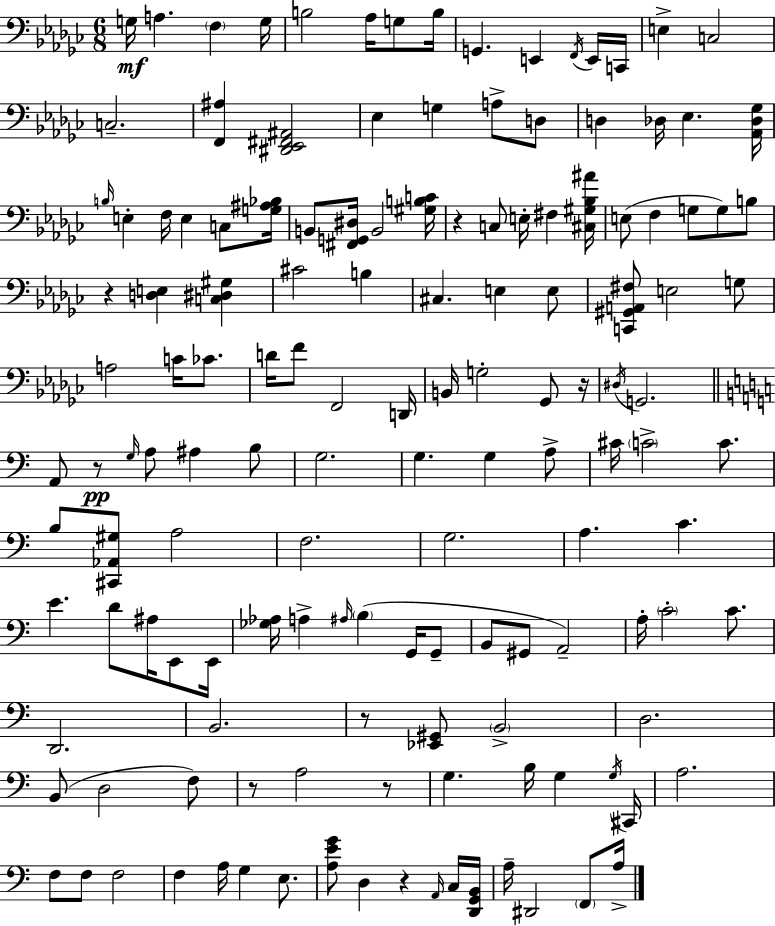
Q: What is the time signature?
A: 6/8